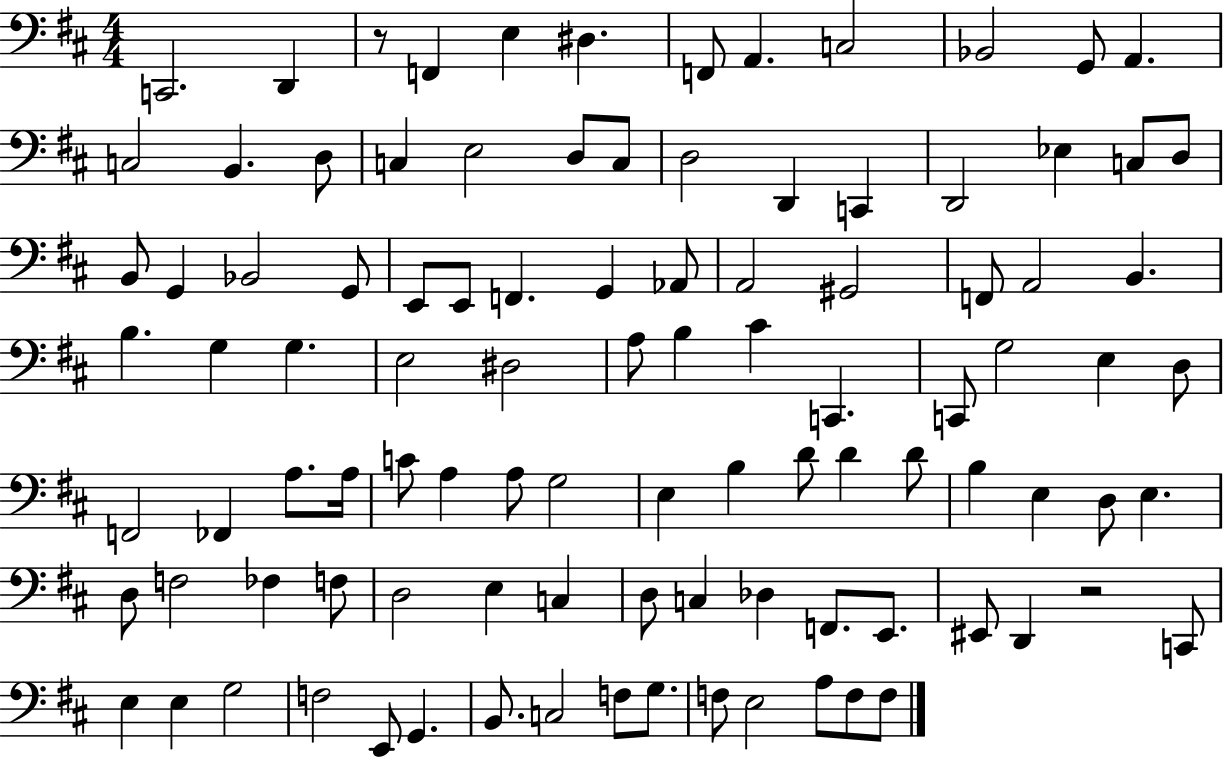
C2/h. D2/q R/e F2/q E3/q D#3/q. F2/e A2/q. C3/h Bb2/h G2/e A2/q. C3/h B2/q. D3/e C3/q E3/h D3/e C3/e D3/h D2/q C2/q D2/h Eb3/q C3/e D3/e B2/e G2/q Bb2/h G2/e E2/e E2/e F2/q. G2/q Ab2/e A2/h G#2/h F2/e A2/h B2/q. B3/q. G3/q G3/q. E3/h D#3/h A3/e B3/q C#4/q C2/q. C2/e G3/h E3/q D3/e F2/h Fb2/q A3/e. A3/s C4/e A3/q A3/e G3/h E3/q B3/q D4/e D4/q D4/e B3/q E3/q D3/e E3/q. D3/e F3/h Fb3/q F3/e D3/h E3/q C3/q D3/e C3/q Db3/q F2/e. E2/e. E#2/e D2/q R/h C2/e E3/q E3/q G3/h F3/h E2/e G2/q. B2/e. C3/h F3/e G3/e. F3/e E3/h A3/e F3/e F3/e